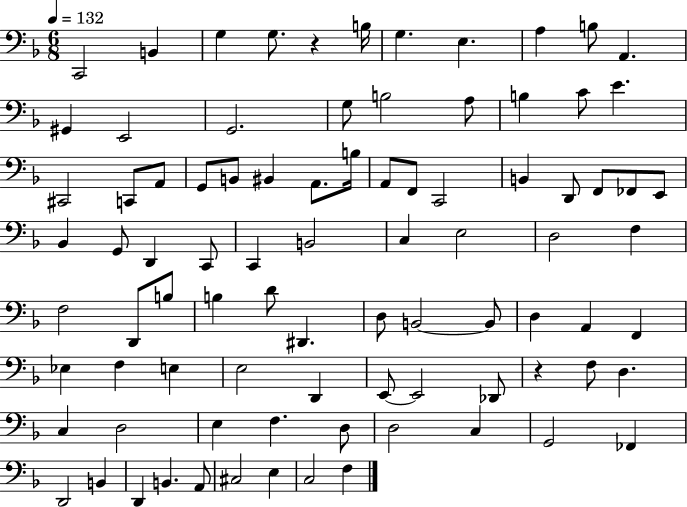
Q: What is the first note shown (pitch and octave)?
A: C2